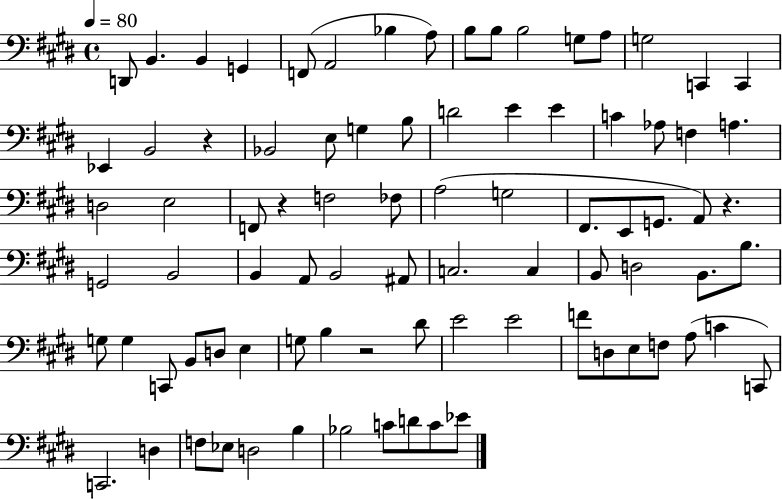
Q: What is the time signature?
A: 4/4